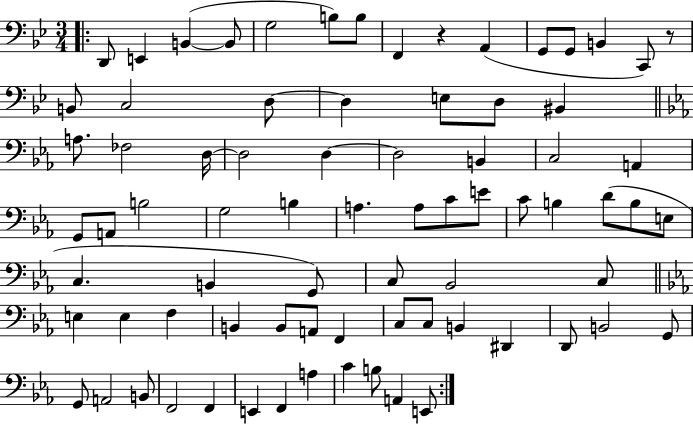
{
  \clef bass
  \numericTimeSignature
  \time 3/4
  \key bes \major
  \repeat volta 2 { \bar ".|:" d,8 e,4 b,4~( b,8 | g2 b8) b8 | f,4 r4 a,4( | g,8 g,8 b,4 c,8) r8 | \break b,8 c2 d8~ | d4 e8 d8 bis,4 | \bar "||" \break \key c \minor a8. fes2 d16~ | d2 d4~ | d2 b,4 | c2 a,4 | \break g,8 a,8 b2 | g2 b4 | a4. a8 c'8 e'8 | c'8 b4 d'8( b8 e8 | \break c4. b,4 g,8) | c8 bes,2 c8 | \bar "||" \break \key ees \major e4 e4 f4 | b,4 b,8 a,8 f,4 | c8 c8 b,4 dis,4 | d,8 b,2 g,8 | \break g,8 a,2 b,8 | f,2 f,4 | e,4 f,4 a4 | c'4 b8 a,4 e,8 | \break }
}